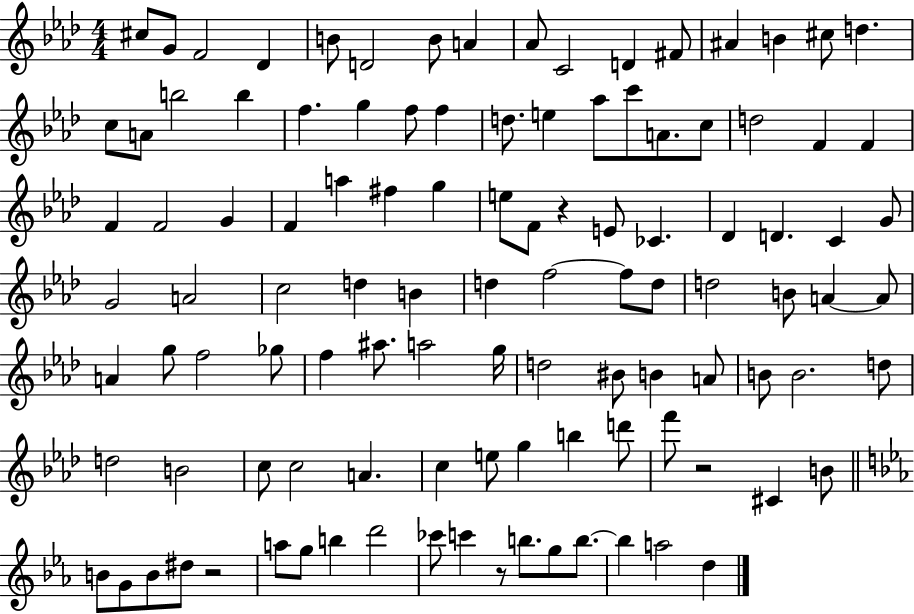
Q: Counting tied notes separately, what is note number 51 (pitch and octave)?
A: C5